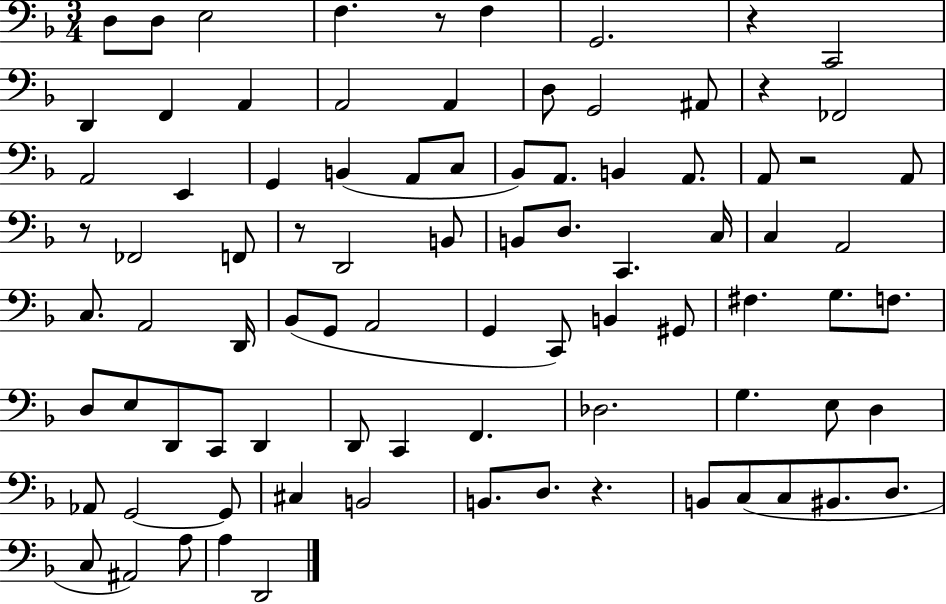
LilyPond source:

{
  \clef bass
  \numericTimeSignature
  \time 3/4
  \key f \major
  d8 d8 e2 | f4. r8 f4 | g,2. | r4 c,2 | \break d,4 f,4 a,4 | a,2 a,4 | d8 g,2 ais,8 | r4 fes,2 | \break a,2 e,4 | g,4 b,4( a,8 c8 | bes,8) a,8. b,4 a,8. | a,8 r2 a,8 | \break r8 fes,2 f,8 | r8 d,2 b,8 | b,8 d8. c,4. c16 | c4 a,2 | \break c8. a,2 d,16 | bes,8( g,8 a,2 | g,4 c,8) b,4 gis,8 | fis4. g8. f8. | \break d8 e8 d,8 c,8 d,4 | d,8 c,4 f,4. | des2. | g4. e8 d4 | \break aes,8 g,2~ g,8 | cis4 b,2 | b,8. d8. r4. | b,8 c8( c8 bis,8. d8. | \break c8 ais,2) a8 | a4 d,2 | \bar "|."
}